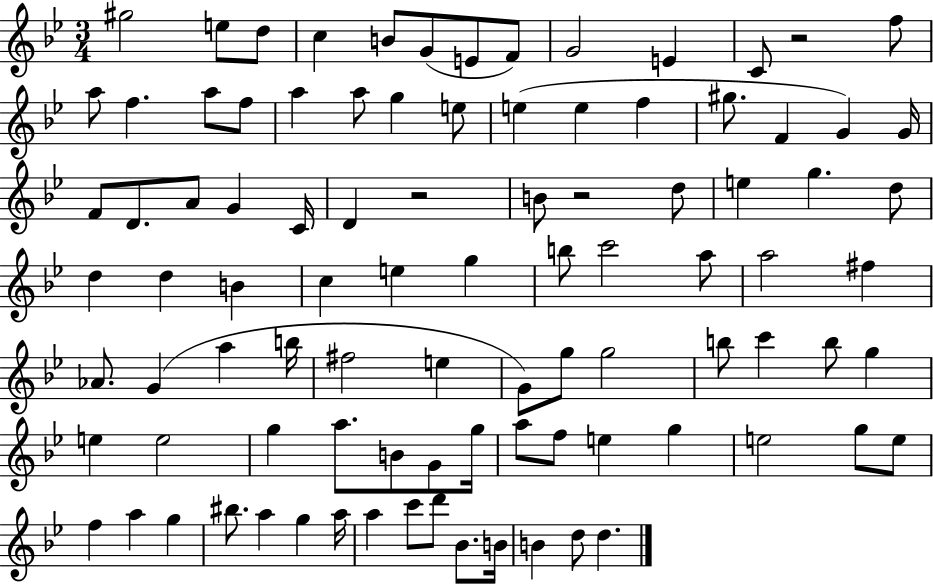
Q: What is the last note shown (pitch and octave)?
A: D5